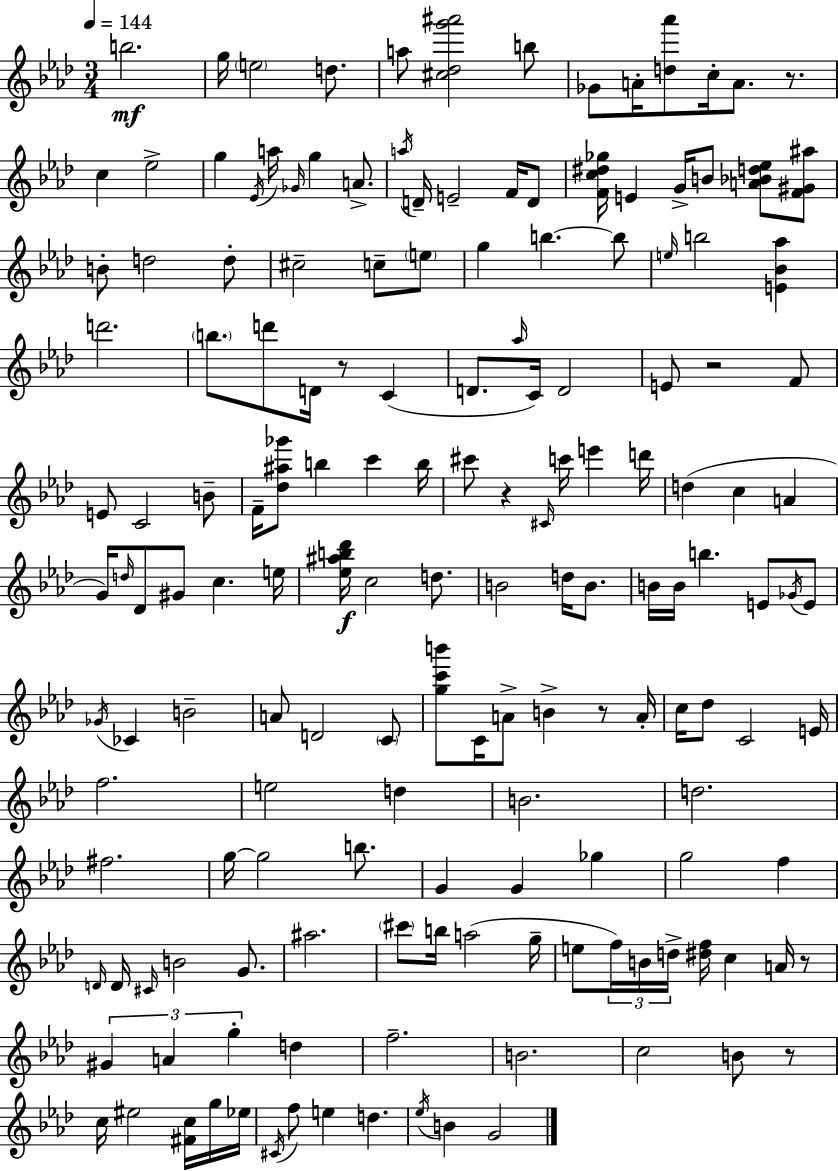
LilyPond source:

{
  \clef treble
  \numericTimeSignature
  \time 3/4
  \key aes \major
  \tempo 4 = 144
  b''2.\mf | g''16 \parenthesize e''2 d''8. | a''8 <cis'' des'' g''' ais'''>2 b''8 | ges'8 a'16-. <d'' aes'''>8 c''16-. a'8. r8. | \break c''4 ees''2-> | g''4 \acciaccatura { ees'16 } a''16 \grace { ges'16 } g''4 a'8.-> | \acciaccatura { a''16 } d'16-- e'2-- f'16 d'8 | <f' c'' dis'' ges''>16 e'4 g'16-> b'8 <a' bes' d'' ees''>8 <f' gis' ais''>8 | \break b'8-. d''2 d''8-. | cis''2-- c''8-- \parenthesize e''8 | g''4 b''4.~ b''8 | \grace { e''16 } b''2 <e' bes' aes''>4 | \break d'''2. | \parenthesize b''8. d'''8 d'16 r8 c'4( | d'8. \grace { aes''16 } c'16) d'2 | e'8 r2 f'8 | \break e'8 c'2 b'8-- | f'16-- <des'' ais'' ges'''>8 b''4 c'''4 b''16 | cis'''8 r4 \grace { cis'16 } c'''16 e'''4 d'''16 | d''4( c''4 a'4 | \break g'16) \grace { d''16 } des'8 gis'8 c''4. e''16 | <ees'' ais'' b'' des'''>16\f c''2 d''8. | b'2 d''16 b'8. | b'16 b'16 b''4. e'8 \acciaccatura { ges'16 } e'8 | \break \acciaccatura { ges'16 } ces'4 b'2-- | a'8 d'2 \parenthesize c'8 | <g'' c''' b'''>8 c'16 a'8-> b'4-> r8 a'16-. | c''16 des''8 c'2 e'16 | \break f''2. | e''2 d''4 | b'2. | d''2. | \break fis''2. | g''16~ g''2 b''8. | g'4 g'4 ges''4 | g''2 f''4 | \break \grace { d'16 } d'16 \grace { cis'16 } b'2 g'8. | ais''2. | \parenthesize cis'''8 b''16 a''2( g''16-- | e''8 \tuplet 3/2 { f''16) b'16 d''16-> } <dis'' f''>16 c''4 a'16 r8 | \break \tuplet 3/2 { gis'4 a'4 g''4-. } d''4 | f''2.-- | b'2. | c''2 b'8 r8 | \break c''16 eis''2 <fis' c''>16 g''16 ees''16 | \acciaccatura { cis'16 } f''8 e''4 d''4. | \acciaccatura { ees''16 } b'4 g'2 | \bar "|."
}